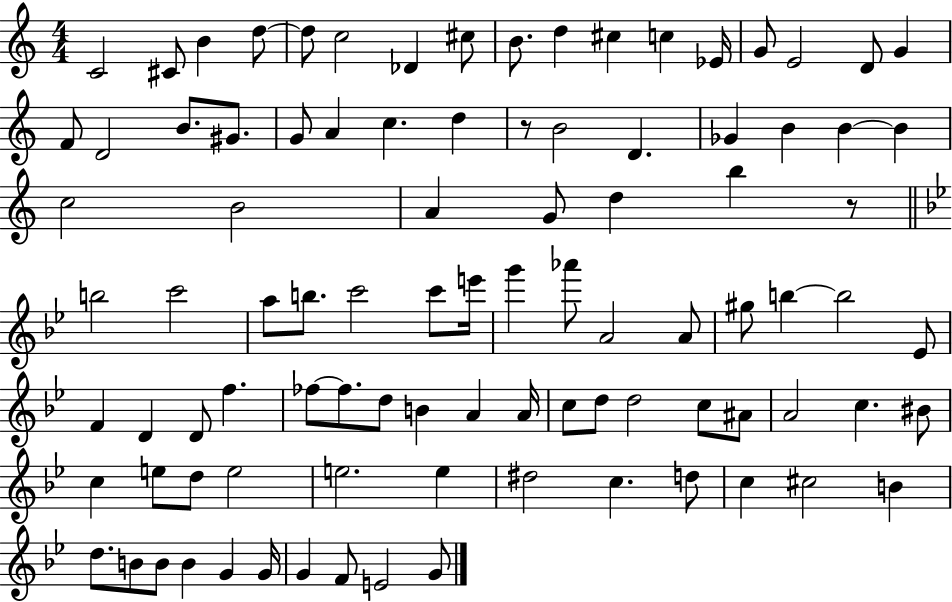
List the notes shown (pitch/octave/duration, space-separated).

C4/h C#4/e B4/q D5/e D5/e C5/h Db4/q C#5/e B4/e. D5/q C#5/q C5/q Eb4/s G4/e E4/h D4/e G4/q F4/e D4/h B4/e. G#4/e. G4/e A4/q C5/q. D5/q R/e B4/h D4/q. Gb4/q B4/q B4/q B4/q C5/h B4/h A4/q G4/e D5/q B5/q R/e B5/h C6/h A5/e B5/e. C6/h C6/e E6/s G6/q Ab6/e A4/h A4/e G#5/e B5/q B5/h Eb4/e F4/q D4/q D4/e F5/q. Fb5/e Fb5/e. D5/e B4/q A4/q A4/s C5/e D5/e D5/h C5/e A#4/e A4/h C5/q. B#4/e C5/q E5/e D5/e E5/h E5/h. E5/q D#5/h C5/q. D5/e C5/q C#5/h B4/q D5/e. B4/e B4/e B4/q G4/q G4/s G4/q F4/e E4/h G4/e